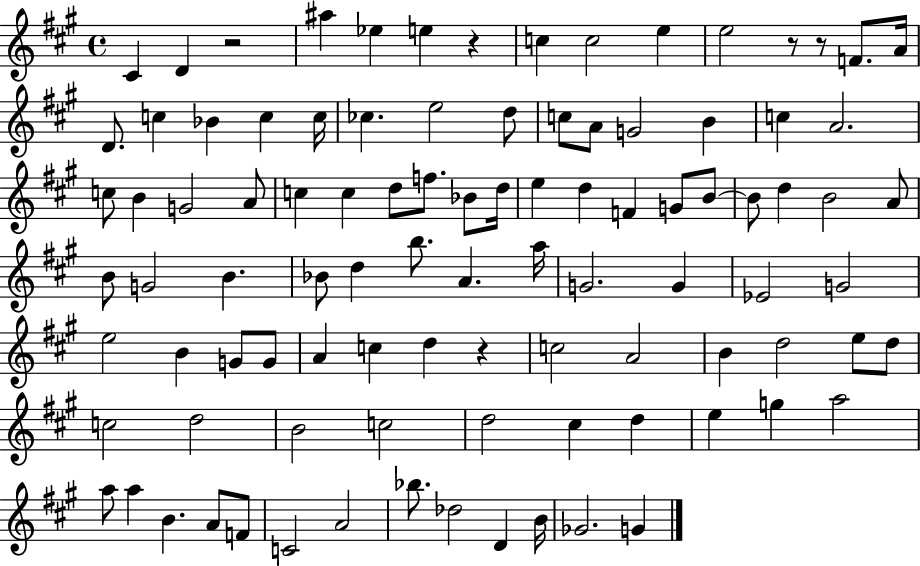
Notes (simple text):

C#4/q D4/q R/h A#5/q Eb5/q E5/q R/q C5/q C5/h E5/q E5/h R/e R/e F4/e. A4/s D4/e. C5/q Bb4/q C5/q C5/s Cb5/q. E5/h D5/e C5/e A4/e G4/h B4/q C5/q A4/h. C5/e B4/q G4/h A4/e C5/q C5/q D5/e F5/e. Bb4/e D5/s E5/q D5/q F4/q G4/e B4/e B4/e D5/q B4/h A4/e B4/e G4/h B4/q. Bb4/e D5/q B5/e. A4/q. A5/s G4/h. G4/q Eb4/h G4/h E5/h B4/q G4/e G4/e A4/q C5/q D5/q R/q C5/h A4/h B4/q D5/h E5/e D5/e C5/h D5/h B4/h C5/h D5/h C#5/q D5/q E5/q G5/q A5/h A5/e A5/q B4/q. A4/e F4/e C4/h A4/h Bb5/e. Db5/h D4/q B4/s Gb4/h. G4/q